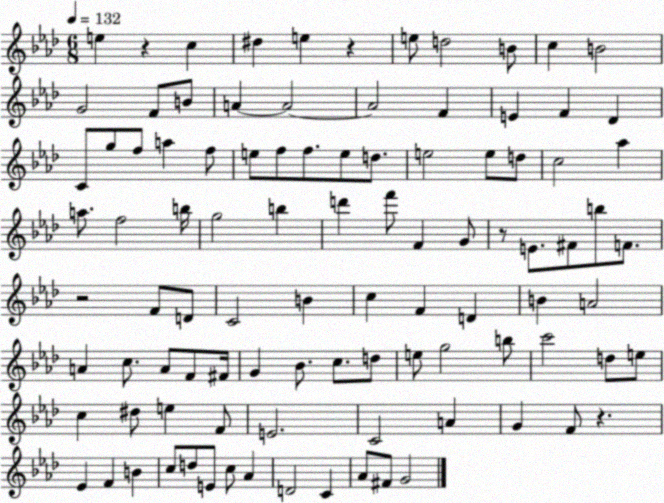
X:1
T:
M:6/8
L:1/8
Q:1/4=132
K:Ab
=e2 z2 c2 | ^d2 =e2 z2 | =e =d4 =B | c2 =B4 |
G4 F =B | =A2- =A4- | =A4 F2 | =E2 F2 D2 |
C g f =a2 f | =e f f3/2 =e =d3/2 | =e4 =e =d | c4 a2 |
=a3/2 f4 =b/2 | g4 =b2 | =d'2 f' F2 G | z =E3/2 ^F =b =F3/2 |
z4 F =D | C4 =B2 | c2 F2 =D2 | =B2 =A4 |
=A2 c3/2 =A F ^F/2 | G2 B3/2 c3/2 =d | =e g4 =b | c'4 =d =e |
c2 ^d =e2 F | =E6 | C4 =A2 | G2 F z3 |
E2 F2 =B2 | c =d =E c A2 | =D4 C2 | A ^F G4 |]